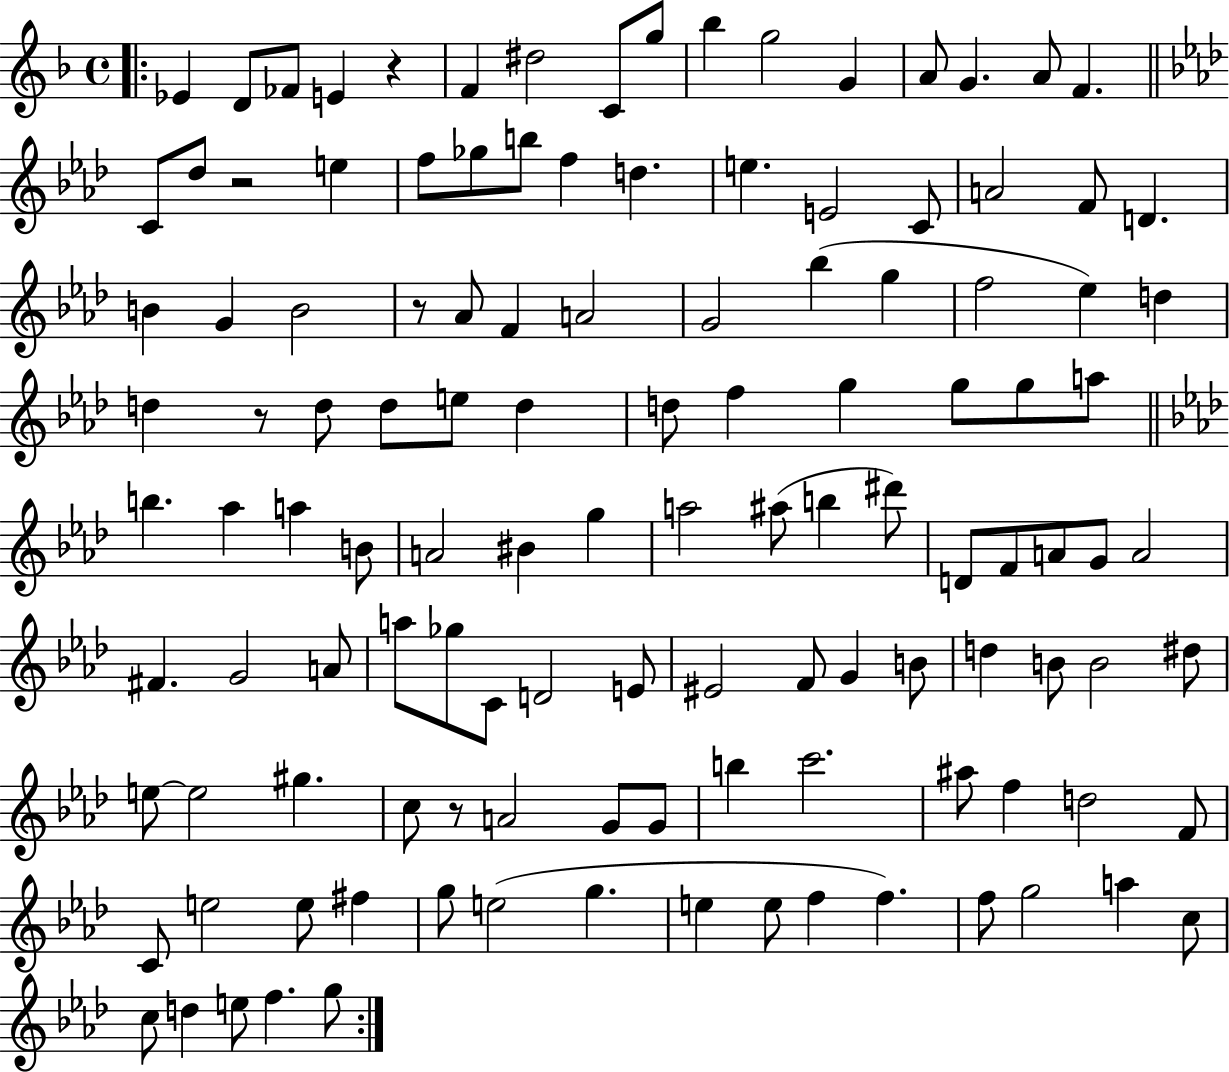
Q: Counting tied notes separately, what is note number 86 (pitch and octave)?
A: E5